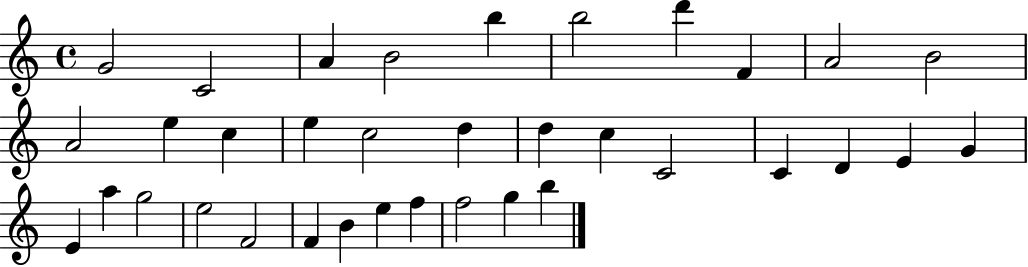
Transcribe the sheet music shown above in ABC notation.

X:1
T:
M:C
L:1/8
K:C
G4 C4 | A2 B4 b2 | b4 d'2 F2 | A4 B4 |
A4 e2 c2 | e2 c4 d2 | d2 c2 C4 | C2 D2 E2 G2 |
E2 a2 g4 | e4 F4 | F2 B2 e2 f2 | f4 g2 b2 |]